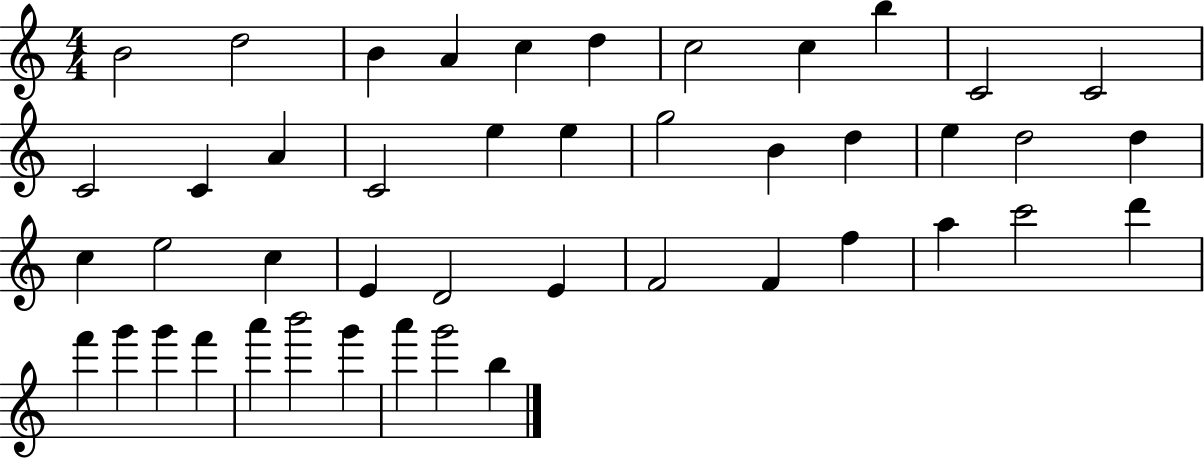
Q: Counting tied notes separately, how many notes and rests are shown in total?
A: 45